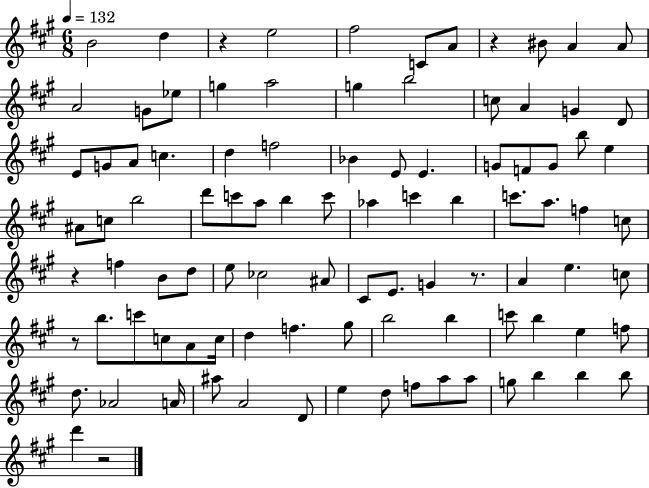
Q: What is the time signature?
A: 6/8